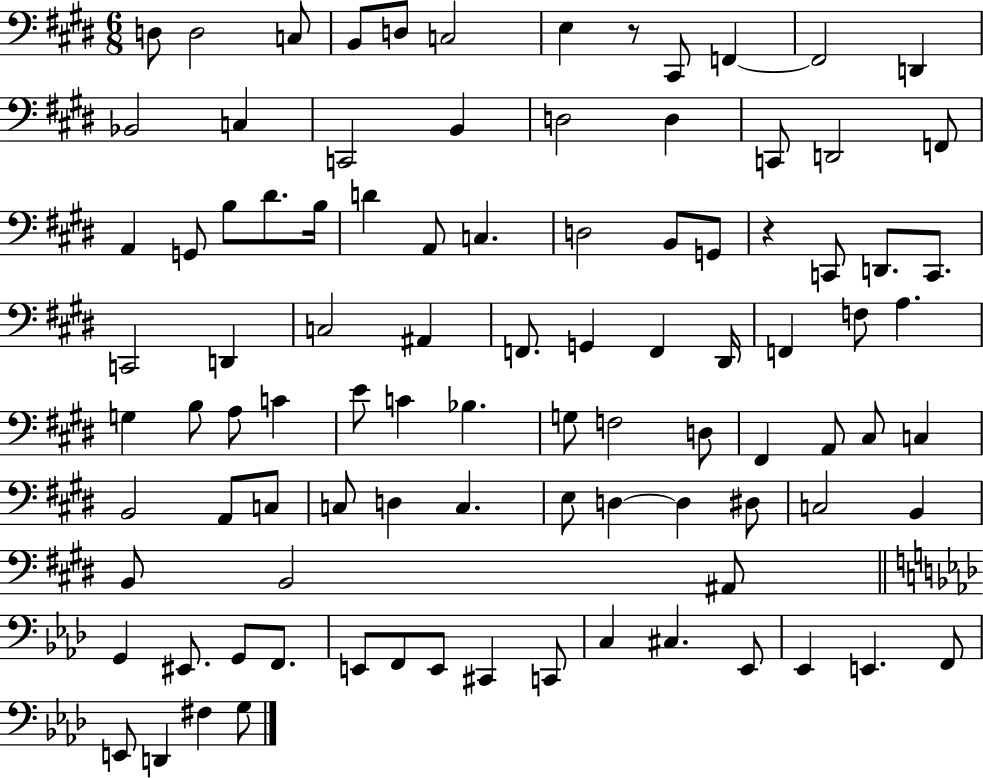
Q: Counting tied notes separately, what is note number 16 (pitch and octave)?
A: D3